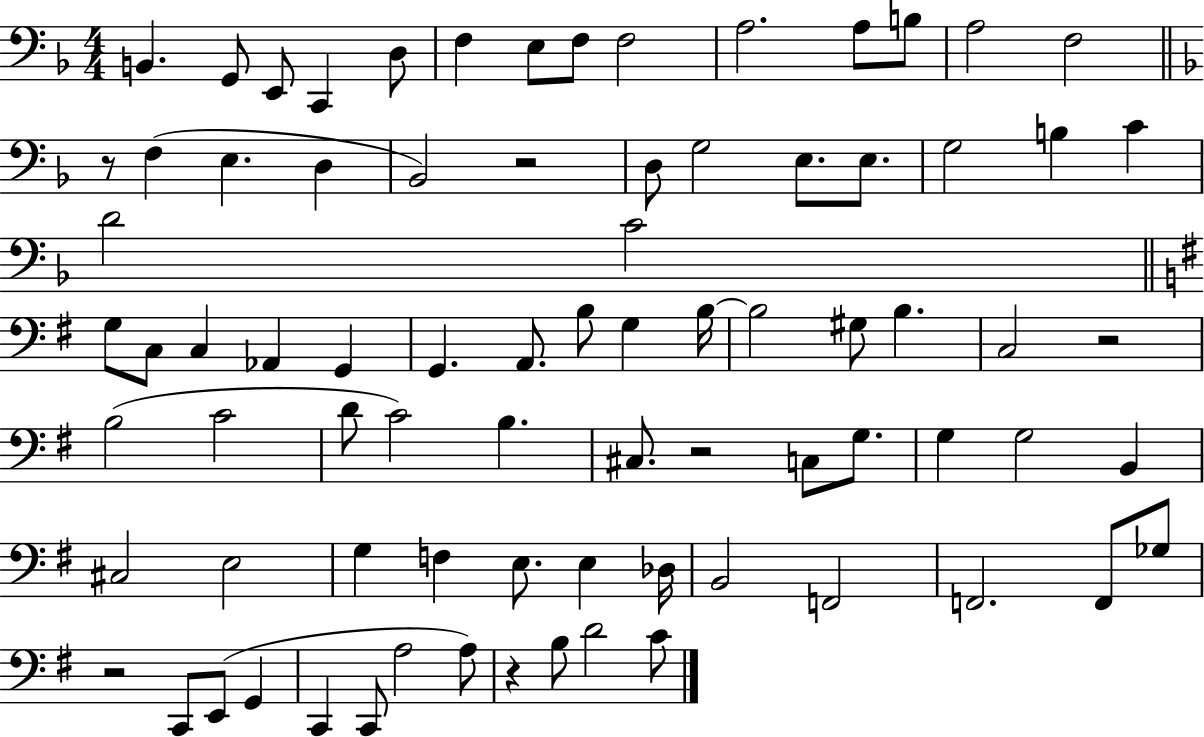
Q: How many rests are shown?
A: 6